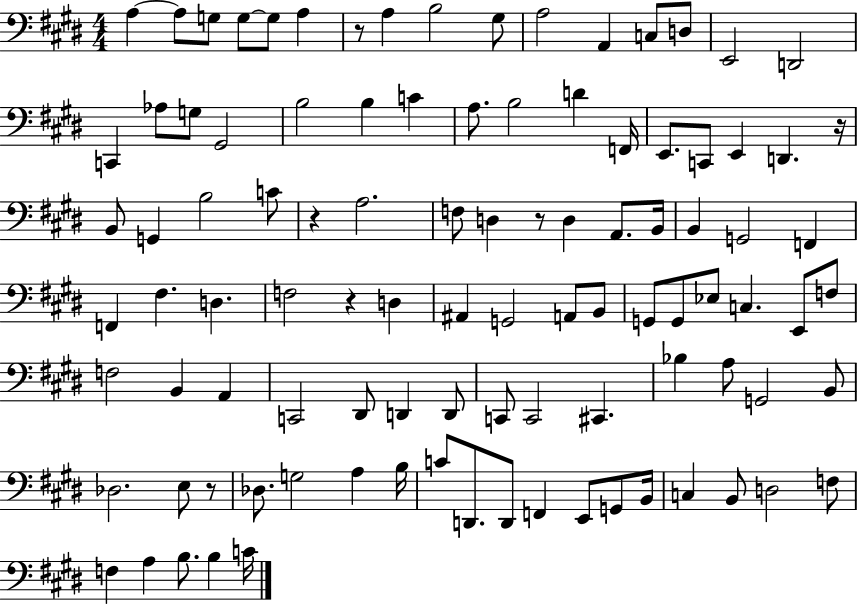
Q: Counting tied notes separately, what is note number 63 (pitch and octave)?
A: D#2